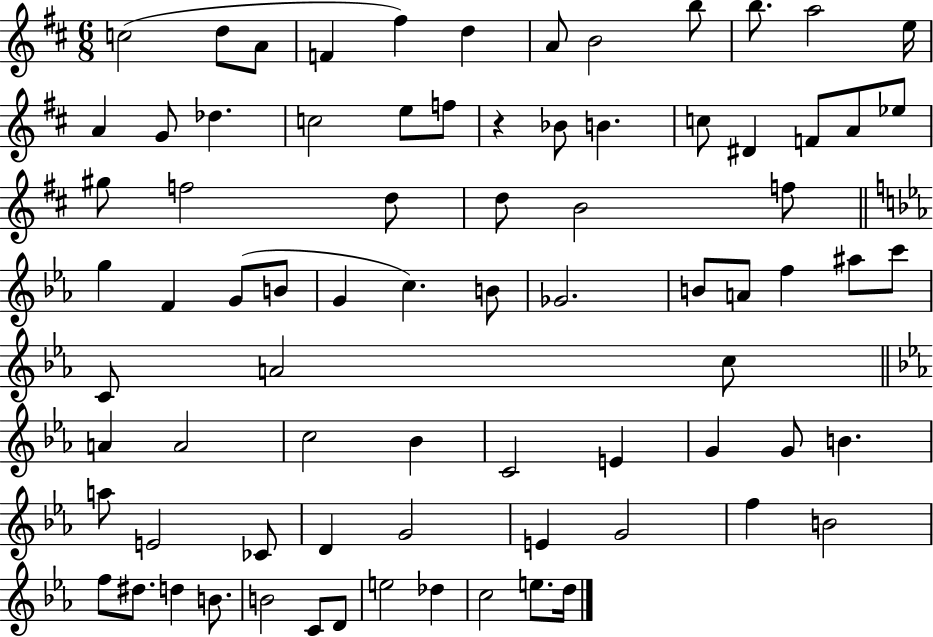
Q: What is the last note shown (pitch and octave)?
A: D5